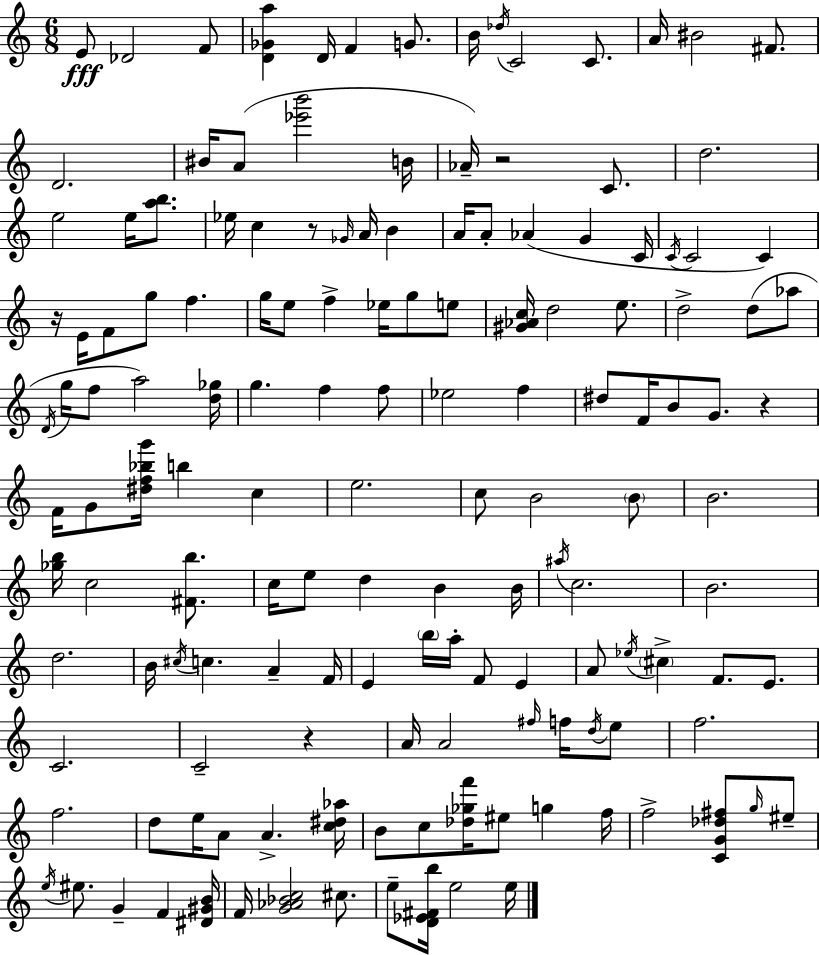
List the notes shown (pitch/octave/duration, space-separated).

E4/e Db4/h F4/e [D4,Gb4,A5]/q D4/s F4/q G4/e. B4/s {Db5/s} C4/h C4/e. A4/s B#4/h F#4/e. D4/h. B#4/s A4/e [Eb6,B6]/h B4/s Ab4/s R/h C4/e. D5/h. E5/h E5/s [A5,B5]/e. Eb5/s C5/q R/e {Gb4/s} A4/s B4/q A4/s A4/e Ab4/q G4/q C4/s {C4/s} C4/h C4/q R/s E4/s F4/e G5/e F5/q. G5/s E5/e F5/q Eb5/s G5/e E5/e [G#4,Ab4,C5]/s D5/h E5/e. D5/h D5/e Ab5/e {D4/s} G5/s F5/e A5/h [D5,Gb5]/s G5/q. F5/q F5/e Eb5/h F5/q D#5/e F4/s B4/e G4/e. R/q F4/s G4/e [D#5,F5,Bb5,G6]/s B5/q C5/q E5/h. C5/e B4/h B4/e B4/h. [Gb5,B5]/s C5/h [F#4,B5]/e. C5/s E5/e D5/q B4/q B4/s {A#5/s} C5/h. B4/h. D5/h. B4/s {C#5/s} C5/q. A4/q F4/s E4/q B5/s A5/s F4/e E4/q A4/e {Eb5/s} C#5/q F4/e. E4/e. C4/h. C4/h R/q A4/s A4/h {F#5/s} F5/s {D5/s} E5/e F5/h. F5/h. D5/e E5/s A4/e A4/q. [C5,D#5,Ab5]/s B4/e C5/e [Db5,Gb5,F6]/s E#5/e G5/q F5/s F5/h [C4,G4,Db5,F#5]/e {G5/s} E#5/e {E5/s} E#5/e. G4/q F4/q [D#4,G#4,B4]/s F4/s [G4,Ab4,Bb4,C5]/h C#5/e. E5/e [D4,Eb4,F#4,B5]/s E5/h E5/s